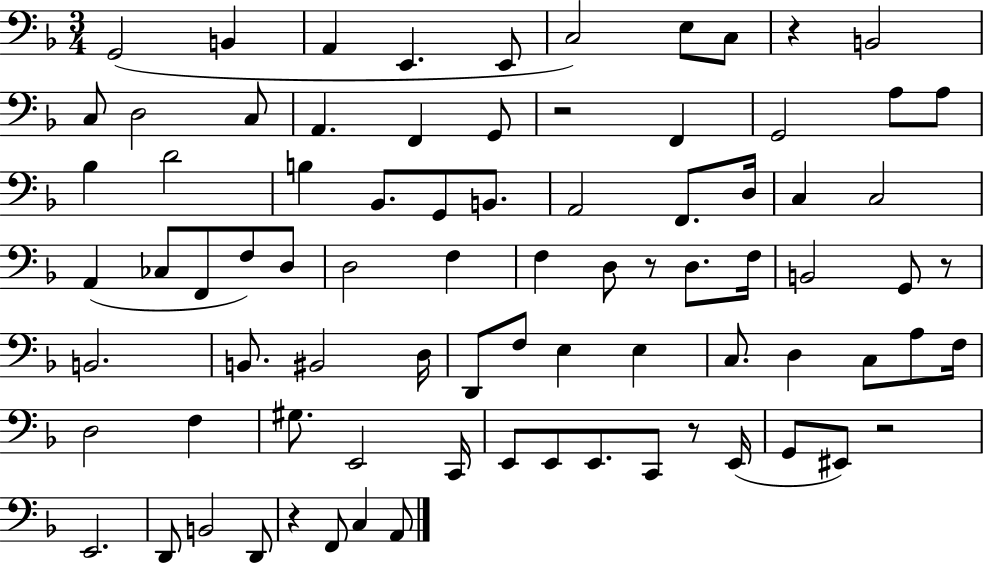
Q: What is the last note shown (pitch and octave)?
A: A2